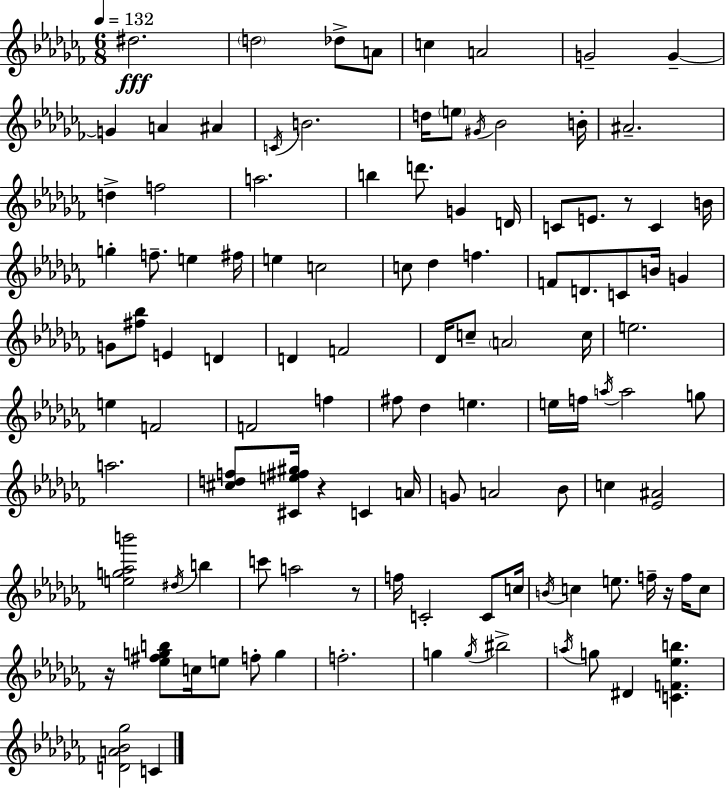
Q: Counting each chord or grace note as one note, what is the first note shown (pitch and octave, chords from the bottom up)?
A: D#5